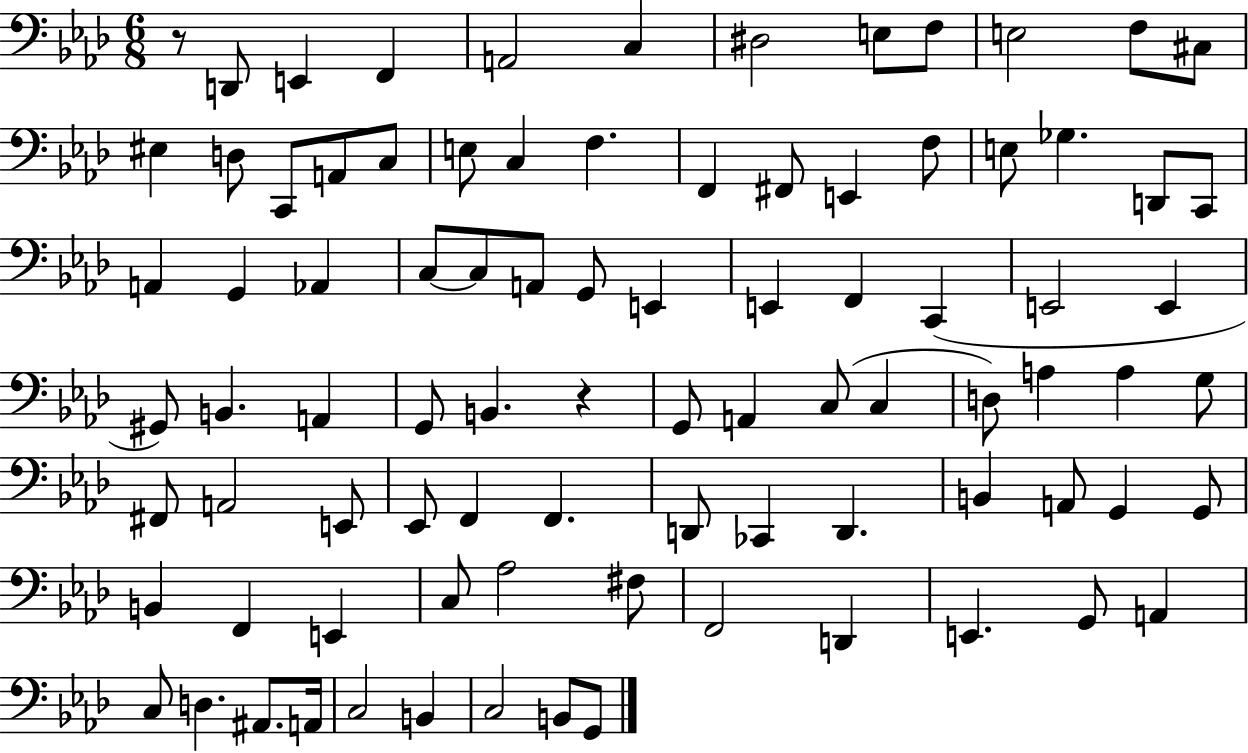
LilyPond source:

{
  \clef bass
  \numericTimeSignature
  \time 6/8
  \key aes \major
  r8 d,8 e,4 f,4 | a,2 c4 | dis2 e8 f8 | e2 f8 cis8 | \break eis4 d8 c,8 a,8 c8 | e8 c4 f4. | f,4 fis,8 e,4 f8 | e8 ges4. d,8 c,8 | \break a,4 g,4 aes,4 | c8~ c8 a,8 g,8 e,4 | e,4 f,4 c,4( | e,2 e,4 | \break gis,8) b,4. a,4 | g,8 b,4. r4 | g,8 a,4 c8( c4 | d8) a4 a4 g8 | \break fis,8 a,2 e,8 | ees,8 f,4 f,4. | d,8 ces,4 d,4. | b,4 a,8 g,4 g,8 | \break b,4 f,4 e,4 | c8 aes2 fis8 | f,2 d,4 | e,4. g,8 a,4 | \break c8 d4. ais,8. a,16 | c2 b,4 | c2 b,8 g,8 | \bar "|."
}